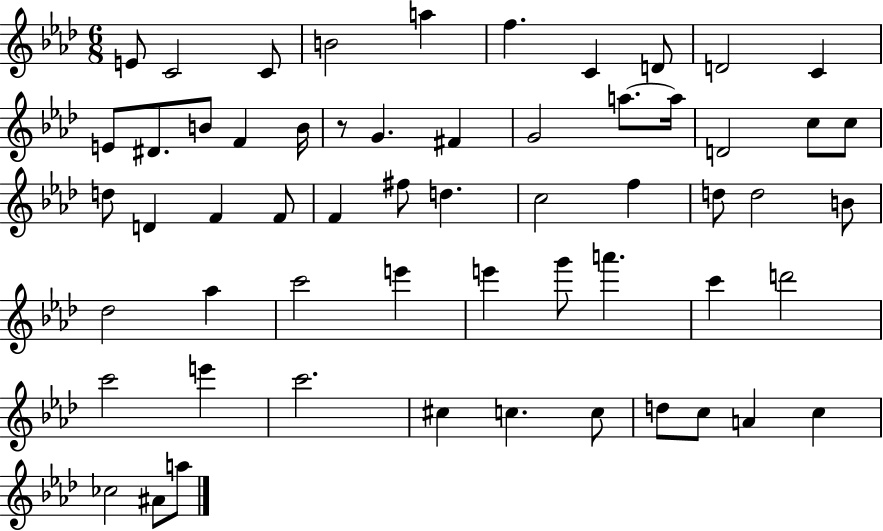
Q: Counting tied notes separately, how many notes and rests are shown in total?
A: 58